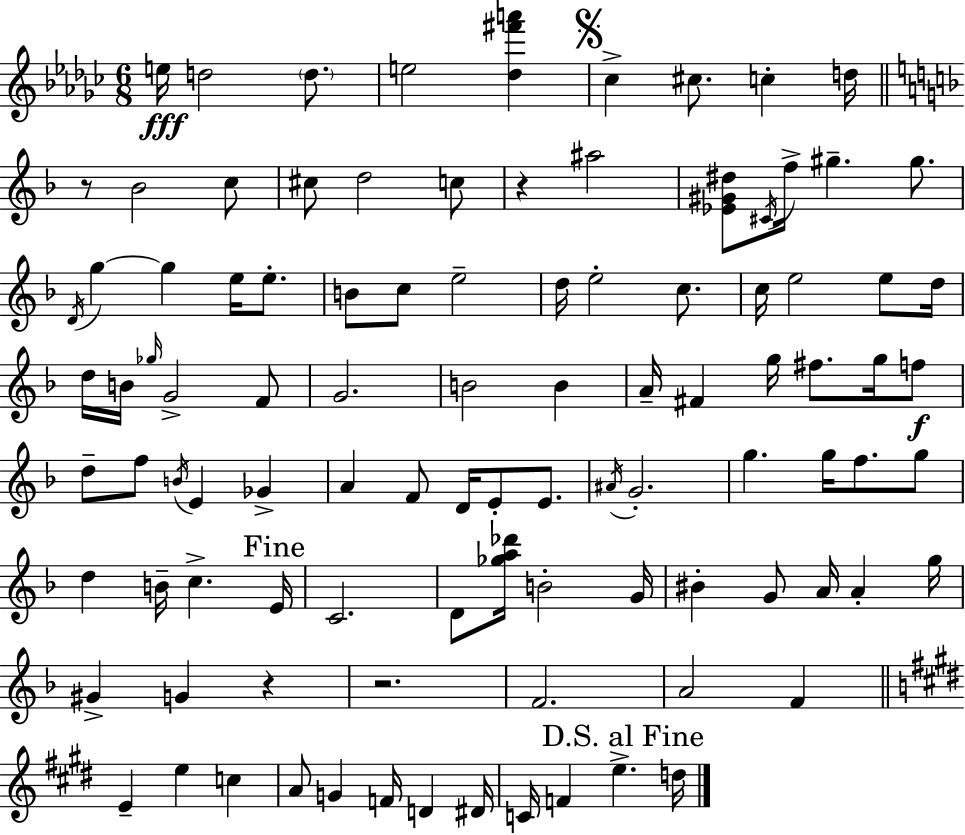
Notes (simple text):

E5/s D5/h D5/e. E5/h [Db5,F#6,A6]/q Cb5/q C#5/e. C5/q D5/s R/e Bb4/h C5/e C#5/e D5/h C5/e R/q A#5/h [Eb4,G#4,D#5]/e {C#4/s} F5/s G#5/q. G#5/e. {D4/s} G5/q G5/q E5/s E5/e. B4/e C5/e E5/h D5/s E5/h C5/e. C5/s E5/h E5/e D5/s D5/s B4/s {Gb5/s} G4/h F4/e G4/h. B4/h B4/q A4/s F#4/q G5/s F#5/e. G5/s F5/e D5/e F5/e {B4/s} E4/q Gb4/q A4/q F4/e D4/s E4/e E4/e. {A#4/s} G4/h. G5/q. G5/s F5/e. G5/e D5/q B4/s C5/q. E4/s C4/h. D4/e [Gb5,A5,Db6]/s B4/h G4/s B#4/q G4/e A4/s A4/q G5/s G#4/q G4/q R/q R/h. F4/h. A4/h F4/q E4/q E5/q C5/q A4/e G4/q F4/s D4/q D#4/s C4/s F4/q E5/q. D5/s